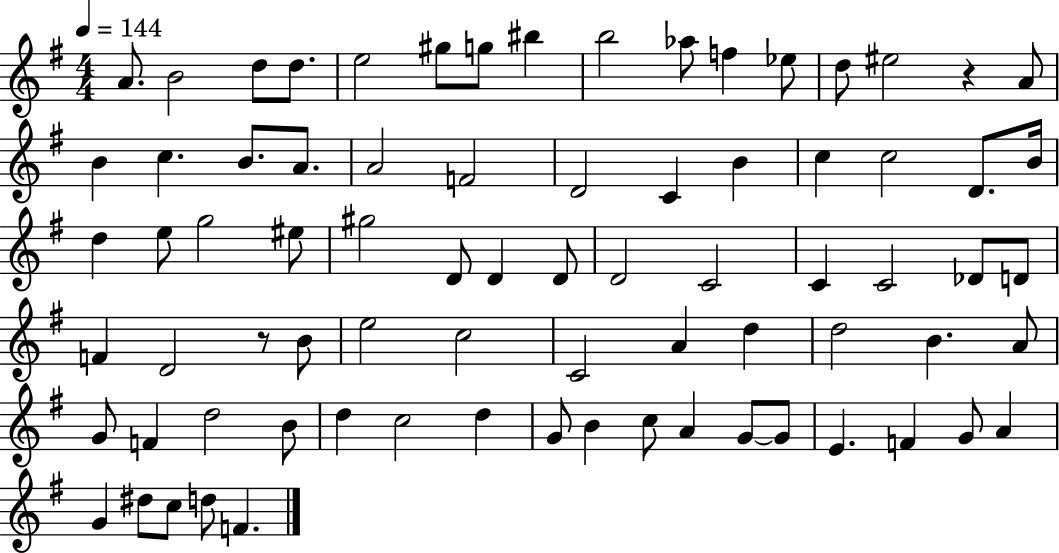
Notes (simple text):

A4/e. B4/h D5/e D5/e. E5/h G#5/e G5/e B#5/q B5/h Ab5/e F5/q Eb5/e D5/e E#5/h R/q A4/e B4/q C5/q. B4/e. A4/e. A4/h F4/h D4/h C4/q B4/q C5/q C5/h D4/e. B4/s D5/q E5/e G5/h E#5/e G#5/h D4/e D4/q D4/e D4/h C4/h C4/q C4/h Db4/e D4/e F4/q D4/h R/e B4/e E5/h C5/h C4/h A4/q D5/q D5/h B4/q. A4/e G4/e F4/q D5/h B4/e D5/q C5/h D5/q G4/e B4/q C5/e A4/q G4/e G4/e E4/q. F4/q G4/e A4/q G4/q D#5/e C5/e D5/e F4/q.